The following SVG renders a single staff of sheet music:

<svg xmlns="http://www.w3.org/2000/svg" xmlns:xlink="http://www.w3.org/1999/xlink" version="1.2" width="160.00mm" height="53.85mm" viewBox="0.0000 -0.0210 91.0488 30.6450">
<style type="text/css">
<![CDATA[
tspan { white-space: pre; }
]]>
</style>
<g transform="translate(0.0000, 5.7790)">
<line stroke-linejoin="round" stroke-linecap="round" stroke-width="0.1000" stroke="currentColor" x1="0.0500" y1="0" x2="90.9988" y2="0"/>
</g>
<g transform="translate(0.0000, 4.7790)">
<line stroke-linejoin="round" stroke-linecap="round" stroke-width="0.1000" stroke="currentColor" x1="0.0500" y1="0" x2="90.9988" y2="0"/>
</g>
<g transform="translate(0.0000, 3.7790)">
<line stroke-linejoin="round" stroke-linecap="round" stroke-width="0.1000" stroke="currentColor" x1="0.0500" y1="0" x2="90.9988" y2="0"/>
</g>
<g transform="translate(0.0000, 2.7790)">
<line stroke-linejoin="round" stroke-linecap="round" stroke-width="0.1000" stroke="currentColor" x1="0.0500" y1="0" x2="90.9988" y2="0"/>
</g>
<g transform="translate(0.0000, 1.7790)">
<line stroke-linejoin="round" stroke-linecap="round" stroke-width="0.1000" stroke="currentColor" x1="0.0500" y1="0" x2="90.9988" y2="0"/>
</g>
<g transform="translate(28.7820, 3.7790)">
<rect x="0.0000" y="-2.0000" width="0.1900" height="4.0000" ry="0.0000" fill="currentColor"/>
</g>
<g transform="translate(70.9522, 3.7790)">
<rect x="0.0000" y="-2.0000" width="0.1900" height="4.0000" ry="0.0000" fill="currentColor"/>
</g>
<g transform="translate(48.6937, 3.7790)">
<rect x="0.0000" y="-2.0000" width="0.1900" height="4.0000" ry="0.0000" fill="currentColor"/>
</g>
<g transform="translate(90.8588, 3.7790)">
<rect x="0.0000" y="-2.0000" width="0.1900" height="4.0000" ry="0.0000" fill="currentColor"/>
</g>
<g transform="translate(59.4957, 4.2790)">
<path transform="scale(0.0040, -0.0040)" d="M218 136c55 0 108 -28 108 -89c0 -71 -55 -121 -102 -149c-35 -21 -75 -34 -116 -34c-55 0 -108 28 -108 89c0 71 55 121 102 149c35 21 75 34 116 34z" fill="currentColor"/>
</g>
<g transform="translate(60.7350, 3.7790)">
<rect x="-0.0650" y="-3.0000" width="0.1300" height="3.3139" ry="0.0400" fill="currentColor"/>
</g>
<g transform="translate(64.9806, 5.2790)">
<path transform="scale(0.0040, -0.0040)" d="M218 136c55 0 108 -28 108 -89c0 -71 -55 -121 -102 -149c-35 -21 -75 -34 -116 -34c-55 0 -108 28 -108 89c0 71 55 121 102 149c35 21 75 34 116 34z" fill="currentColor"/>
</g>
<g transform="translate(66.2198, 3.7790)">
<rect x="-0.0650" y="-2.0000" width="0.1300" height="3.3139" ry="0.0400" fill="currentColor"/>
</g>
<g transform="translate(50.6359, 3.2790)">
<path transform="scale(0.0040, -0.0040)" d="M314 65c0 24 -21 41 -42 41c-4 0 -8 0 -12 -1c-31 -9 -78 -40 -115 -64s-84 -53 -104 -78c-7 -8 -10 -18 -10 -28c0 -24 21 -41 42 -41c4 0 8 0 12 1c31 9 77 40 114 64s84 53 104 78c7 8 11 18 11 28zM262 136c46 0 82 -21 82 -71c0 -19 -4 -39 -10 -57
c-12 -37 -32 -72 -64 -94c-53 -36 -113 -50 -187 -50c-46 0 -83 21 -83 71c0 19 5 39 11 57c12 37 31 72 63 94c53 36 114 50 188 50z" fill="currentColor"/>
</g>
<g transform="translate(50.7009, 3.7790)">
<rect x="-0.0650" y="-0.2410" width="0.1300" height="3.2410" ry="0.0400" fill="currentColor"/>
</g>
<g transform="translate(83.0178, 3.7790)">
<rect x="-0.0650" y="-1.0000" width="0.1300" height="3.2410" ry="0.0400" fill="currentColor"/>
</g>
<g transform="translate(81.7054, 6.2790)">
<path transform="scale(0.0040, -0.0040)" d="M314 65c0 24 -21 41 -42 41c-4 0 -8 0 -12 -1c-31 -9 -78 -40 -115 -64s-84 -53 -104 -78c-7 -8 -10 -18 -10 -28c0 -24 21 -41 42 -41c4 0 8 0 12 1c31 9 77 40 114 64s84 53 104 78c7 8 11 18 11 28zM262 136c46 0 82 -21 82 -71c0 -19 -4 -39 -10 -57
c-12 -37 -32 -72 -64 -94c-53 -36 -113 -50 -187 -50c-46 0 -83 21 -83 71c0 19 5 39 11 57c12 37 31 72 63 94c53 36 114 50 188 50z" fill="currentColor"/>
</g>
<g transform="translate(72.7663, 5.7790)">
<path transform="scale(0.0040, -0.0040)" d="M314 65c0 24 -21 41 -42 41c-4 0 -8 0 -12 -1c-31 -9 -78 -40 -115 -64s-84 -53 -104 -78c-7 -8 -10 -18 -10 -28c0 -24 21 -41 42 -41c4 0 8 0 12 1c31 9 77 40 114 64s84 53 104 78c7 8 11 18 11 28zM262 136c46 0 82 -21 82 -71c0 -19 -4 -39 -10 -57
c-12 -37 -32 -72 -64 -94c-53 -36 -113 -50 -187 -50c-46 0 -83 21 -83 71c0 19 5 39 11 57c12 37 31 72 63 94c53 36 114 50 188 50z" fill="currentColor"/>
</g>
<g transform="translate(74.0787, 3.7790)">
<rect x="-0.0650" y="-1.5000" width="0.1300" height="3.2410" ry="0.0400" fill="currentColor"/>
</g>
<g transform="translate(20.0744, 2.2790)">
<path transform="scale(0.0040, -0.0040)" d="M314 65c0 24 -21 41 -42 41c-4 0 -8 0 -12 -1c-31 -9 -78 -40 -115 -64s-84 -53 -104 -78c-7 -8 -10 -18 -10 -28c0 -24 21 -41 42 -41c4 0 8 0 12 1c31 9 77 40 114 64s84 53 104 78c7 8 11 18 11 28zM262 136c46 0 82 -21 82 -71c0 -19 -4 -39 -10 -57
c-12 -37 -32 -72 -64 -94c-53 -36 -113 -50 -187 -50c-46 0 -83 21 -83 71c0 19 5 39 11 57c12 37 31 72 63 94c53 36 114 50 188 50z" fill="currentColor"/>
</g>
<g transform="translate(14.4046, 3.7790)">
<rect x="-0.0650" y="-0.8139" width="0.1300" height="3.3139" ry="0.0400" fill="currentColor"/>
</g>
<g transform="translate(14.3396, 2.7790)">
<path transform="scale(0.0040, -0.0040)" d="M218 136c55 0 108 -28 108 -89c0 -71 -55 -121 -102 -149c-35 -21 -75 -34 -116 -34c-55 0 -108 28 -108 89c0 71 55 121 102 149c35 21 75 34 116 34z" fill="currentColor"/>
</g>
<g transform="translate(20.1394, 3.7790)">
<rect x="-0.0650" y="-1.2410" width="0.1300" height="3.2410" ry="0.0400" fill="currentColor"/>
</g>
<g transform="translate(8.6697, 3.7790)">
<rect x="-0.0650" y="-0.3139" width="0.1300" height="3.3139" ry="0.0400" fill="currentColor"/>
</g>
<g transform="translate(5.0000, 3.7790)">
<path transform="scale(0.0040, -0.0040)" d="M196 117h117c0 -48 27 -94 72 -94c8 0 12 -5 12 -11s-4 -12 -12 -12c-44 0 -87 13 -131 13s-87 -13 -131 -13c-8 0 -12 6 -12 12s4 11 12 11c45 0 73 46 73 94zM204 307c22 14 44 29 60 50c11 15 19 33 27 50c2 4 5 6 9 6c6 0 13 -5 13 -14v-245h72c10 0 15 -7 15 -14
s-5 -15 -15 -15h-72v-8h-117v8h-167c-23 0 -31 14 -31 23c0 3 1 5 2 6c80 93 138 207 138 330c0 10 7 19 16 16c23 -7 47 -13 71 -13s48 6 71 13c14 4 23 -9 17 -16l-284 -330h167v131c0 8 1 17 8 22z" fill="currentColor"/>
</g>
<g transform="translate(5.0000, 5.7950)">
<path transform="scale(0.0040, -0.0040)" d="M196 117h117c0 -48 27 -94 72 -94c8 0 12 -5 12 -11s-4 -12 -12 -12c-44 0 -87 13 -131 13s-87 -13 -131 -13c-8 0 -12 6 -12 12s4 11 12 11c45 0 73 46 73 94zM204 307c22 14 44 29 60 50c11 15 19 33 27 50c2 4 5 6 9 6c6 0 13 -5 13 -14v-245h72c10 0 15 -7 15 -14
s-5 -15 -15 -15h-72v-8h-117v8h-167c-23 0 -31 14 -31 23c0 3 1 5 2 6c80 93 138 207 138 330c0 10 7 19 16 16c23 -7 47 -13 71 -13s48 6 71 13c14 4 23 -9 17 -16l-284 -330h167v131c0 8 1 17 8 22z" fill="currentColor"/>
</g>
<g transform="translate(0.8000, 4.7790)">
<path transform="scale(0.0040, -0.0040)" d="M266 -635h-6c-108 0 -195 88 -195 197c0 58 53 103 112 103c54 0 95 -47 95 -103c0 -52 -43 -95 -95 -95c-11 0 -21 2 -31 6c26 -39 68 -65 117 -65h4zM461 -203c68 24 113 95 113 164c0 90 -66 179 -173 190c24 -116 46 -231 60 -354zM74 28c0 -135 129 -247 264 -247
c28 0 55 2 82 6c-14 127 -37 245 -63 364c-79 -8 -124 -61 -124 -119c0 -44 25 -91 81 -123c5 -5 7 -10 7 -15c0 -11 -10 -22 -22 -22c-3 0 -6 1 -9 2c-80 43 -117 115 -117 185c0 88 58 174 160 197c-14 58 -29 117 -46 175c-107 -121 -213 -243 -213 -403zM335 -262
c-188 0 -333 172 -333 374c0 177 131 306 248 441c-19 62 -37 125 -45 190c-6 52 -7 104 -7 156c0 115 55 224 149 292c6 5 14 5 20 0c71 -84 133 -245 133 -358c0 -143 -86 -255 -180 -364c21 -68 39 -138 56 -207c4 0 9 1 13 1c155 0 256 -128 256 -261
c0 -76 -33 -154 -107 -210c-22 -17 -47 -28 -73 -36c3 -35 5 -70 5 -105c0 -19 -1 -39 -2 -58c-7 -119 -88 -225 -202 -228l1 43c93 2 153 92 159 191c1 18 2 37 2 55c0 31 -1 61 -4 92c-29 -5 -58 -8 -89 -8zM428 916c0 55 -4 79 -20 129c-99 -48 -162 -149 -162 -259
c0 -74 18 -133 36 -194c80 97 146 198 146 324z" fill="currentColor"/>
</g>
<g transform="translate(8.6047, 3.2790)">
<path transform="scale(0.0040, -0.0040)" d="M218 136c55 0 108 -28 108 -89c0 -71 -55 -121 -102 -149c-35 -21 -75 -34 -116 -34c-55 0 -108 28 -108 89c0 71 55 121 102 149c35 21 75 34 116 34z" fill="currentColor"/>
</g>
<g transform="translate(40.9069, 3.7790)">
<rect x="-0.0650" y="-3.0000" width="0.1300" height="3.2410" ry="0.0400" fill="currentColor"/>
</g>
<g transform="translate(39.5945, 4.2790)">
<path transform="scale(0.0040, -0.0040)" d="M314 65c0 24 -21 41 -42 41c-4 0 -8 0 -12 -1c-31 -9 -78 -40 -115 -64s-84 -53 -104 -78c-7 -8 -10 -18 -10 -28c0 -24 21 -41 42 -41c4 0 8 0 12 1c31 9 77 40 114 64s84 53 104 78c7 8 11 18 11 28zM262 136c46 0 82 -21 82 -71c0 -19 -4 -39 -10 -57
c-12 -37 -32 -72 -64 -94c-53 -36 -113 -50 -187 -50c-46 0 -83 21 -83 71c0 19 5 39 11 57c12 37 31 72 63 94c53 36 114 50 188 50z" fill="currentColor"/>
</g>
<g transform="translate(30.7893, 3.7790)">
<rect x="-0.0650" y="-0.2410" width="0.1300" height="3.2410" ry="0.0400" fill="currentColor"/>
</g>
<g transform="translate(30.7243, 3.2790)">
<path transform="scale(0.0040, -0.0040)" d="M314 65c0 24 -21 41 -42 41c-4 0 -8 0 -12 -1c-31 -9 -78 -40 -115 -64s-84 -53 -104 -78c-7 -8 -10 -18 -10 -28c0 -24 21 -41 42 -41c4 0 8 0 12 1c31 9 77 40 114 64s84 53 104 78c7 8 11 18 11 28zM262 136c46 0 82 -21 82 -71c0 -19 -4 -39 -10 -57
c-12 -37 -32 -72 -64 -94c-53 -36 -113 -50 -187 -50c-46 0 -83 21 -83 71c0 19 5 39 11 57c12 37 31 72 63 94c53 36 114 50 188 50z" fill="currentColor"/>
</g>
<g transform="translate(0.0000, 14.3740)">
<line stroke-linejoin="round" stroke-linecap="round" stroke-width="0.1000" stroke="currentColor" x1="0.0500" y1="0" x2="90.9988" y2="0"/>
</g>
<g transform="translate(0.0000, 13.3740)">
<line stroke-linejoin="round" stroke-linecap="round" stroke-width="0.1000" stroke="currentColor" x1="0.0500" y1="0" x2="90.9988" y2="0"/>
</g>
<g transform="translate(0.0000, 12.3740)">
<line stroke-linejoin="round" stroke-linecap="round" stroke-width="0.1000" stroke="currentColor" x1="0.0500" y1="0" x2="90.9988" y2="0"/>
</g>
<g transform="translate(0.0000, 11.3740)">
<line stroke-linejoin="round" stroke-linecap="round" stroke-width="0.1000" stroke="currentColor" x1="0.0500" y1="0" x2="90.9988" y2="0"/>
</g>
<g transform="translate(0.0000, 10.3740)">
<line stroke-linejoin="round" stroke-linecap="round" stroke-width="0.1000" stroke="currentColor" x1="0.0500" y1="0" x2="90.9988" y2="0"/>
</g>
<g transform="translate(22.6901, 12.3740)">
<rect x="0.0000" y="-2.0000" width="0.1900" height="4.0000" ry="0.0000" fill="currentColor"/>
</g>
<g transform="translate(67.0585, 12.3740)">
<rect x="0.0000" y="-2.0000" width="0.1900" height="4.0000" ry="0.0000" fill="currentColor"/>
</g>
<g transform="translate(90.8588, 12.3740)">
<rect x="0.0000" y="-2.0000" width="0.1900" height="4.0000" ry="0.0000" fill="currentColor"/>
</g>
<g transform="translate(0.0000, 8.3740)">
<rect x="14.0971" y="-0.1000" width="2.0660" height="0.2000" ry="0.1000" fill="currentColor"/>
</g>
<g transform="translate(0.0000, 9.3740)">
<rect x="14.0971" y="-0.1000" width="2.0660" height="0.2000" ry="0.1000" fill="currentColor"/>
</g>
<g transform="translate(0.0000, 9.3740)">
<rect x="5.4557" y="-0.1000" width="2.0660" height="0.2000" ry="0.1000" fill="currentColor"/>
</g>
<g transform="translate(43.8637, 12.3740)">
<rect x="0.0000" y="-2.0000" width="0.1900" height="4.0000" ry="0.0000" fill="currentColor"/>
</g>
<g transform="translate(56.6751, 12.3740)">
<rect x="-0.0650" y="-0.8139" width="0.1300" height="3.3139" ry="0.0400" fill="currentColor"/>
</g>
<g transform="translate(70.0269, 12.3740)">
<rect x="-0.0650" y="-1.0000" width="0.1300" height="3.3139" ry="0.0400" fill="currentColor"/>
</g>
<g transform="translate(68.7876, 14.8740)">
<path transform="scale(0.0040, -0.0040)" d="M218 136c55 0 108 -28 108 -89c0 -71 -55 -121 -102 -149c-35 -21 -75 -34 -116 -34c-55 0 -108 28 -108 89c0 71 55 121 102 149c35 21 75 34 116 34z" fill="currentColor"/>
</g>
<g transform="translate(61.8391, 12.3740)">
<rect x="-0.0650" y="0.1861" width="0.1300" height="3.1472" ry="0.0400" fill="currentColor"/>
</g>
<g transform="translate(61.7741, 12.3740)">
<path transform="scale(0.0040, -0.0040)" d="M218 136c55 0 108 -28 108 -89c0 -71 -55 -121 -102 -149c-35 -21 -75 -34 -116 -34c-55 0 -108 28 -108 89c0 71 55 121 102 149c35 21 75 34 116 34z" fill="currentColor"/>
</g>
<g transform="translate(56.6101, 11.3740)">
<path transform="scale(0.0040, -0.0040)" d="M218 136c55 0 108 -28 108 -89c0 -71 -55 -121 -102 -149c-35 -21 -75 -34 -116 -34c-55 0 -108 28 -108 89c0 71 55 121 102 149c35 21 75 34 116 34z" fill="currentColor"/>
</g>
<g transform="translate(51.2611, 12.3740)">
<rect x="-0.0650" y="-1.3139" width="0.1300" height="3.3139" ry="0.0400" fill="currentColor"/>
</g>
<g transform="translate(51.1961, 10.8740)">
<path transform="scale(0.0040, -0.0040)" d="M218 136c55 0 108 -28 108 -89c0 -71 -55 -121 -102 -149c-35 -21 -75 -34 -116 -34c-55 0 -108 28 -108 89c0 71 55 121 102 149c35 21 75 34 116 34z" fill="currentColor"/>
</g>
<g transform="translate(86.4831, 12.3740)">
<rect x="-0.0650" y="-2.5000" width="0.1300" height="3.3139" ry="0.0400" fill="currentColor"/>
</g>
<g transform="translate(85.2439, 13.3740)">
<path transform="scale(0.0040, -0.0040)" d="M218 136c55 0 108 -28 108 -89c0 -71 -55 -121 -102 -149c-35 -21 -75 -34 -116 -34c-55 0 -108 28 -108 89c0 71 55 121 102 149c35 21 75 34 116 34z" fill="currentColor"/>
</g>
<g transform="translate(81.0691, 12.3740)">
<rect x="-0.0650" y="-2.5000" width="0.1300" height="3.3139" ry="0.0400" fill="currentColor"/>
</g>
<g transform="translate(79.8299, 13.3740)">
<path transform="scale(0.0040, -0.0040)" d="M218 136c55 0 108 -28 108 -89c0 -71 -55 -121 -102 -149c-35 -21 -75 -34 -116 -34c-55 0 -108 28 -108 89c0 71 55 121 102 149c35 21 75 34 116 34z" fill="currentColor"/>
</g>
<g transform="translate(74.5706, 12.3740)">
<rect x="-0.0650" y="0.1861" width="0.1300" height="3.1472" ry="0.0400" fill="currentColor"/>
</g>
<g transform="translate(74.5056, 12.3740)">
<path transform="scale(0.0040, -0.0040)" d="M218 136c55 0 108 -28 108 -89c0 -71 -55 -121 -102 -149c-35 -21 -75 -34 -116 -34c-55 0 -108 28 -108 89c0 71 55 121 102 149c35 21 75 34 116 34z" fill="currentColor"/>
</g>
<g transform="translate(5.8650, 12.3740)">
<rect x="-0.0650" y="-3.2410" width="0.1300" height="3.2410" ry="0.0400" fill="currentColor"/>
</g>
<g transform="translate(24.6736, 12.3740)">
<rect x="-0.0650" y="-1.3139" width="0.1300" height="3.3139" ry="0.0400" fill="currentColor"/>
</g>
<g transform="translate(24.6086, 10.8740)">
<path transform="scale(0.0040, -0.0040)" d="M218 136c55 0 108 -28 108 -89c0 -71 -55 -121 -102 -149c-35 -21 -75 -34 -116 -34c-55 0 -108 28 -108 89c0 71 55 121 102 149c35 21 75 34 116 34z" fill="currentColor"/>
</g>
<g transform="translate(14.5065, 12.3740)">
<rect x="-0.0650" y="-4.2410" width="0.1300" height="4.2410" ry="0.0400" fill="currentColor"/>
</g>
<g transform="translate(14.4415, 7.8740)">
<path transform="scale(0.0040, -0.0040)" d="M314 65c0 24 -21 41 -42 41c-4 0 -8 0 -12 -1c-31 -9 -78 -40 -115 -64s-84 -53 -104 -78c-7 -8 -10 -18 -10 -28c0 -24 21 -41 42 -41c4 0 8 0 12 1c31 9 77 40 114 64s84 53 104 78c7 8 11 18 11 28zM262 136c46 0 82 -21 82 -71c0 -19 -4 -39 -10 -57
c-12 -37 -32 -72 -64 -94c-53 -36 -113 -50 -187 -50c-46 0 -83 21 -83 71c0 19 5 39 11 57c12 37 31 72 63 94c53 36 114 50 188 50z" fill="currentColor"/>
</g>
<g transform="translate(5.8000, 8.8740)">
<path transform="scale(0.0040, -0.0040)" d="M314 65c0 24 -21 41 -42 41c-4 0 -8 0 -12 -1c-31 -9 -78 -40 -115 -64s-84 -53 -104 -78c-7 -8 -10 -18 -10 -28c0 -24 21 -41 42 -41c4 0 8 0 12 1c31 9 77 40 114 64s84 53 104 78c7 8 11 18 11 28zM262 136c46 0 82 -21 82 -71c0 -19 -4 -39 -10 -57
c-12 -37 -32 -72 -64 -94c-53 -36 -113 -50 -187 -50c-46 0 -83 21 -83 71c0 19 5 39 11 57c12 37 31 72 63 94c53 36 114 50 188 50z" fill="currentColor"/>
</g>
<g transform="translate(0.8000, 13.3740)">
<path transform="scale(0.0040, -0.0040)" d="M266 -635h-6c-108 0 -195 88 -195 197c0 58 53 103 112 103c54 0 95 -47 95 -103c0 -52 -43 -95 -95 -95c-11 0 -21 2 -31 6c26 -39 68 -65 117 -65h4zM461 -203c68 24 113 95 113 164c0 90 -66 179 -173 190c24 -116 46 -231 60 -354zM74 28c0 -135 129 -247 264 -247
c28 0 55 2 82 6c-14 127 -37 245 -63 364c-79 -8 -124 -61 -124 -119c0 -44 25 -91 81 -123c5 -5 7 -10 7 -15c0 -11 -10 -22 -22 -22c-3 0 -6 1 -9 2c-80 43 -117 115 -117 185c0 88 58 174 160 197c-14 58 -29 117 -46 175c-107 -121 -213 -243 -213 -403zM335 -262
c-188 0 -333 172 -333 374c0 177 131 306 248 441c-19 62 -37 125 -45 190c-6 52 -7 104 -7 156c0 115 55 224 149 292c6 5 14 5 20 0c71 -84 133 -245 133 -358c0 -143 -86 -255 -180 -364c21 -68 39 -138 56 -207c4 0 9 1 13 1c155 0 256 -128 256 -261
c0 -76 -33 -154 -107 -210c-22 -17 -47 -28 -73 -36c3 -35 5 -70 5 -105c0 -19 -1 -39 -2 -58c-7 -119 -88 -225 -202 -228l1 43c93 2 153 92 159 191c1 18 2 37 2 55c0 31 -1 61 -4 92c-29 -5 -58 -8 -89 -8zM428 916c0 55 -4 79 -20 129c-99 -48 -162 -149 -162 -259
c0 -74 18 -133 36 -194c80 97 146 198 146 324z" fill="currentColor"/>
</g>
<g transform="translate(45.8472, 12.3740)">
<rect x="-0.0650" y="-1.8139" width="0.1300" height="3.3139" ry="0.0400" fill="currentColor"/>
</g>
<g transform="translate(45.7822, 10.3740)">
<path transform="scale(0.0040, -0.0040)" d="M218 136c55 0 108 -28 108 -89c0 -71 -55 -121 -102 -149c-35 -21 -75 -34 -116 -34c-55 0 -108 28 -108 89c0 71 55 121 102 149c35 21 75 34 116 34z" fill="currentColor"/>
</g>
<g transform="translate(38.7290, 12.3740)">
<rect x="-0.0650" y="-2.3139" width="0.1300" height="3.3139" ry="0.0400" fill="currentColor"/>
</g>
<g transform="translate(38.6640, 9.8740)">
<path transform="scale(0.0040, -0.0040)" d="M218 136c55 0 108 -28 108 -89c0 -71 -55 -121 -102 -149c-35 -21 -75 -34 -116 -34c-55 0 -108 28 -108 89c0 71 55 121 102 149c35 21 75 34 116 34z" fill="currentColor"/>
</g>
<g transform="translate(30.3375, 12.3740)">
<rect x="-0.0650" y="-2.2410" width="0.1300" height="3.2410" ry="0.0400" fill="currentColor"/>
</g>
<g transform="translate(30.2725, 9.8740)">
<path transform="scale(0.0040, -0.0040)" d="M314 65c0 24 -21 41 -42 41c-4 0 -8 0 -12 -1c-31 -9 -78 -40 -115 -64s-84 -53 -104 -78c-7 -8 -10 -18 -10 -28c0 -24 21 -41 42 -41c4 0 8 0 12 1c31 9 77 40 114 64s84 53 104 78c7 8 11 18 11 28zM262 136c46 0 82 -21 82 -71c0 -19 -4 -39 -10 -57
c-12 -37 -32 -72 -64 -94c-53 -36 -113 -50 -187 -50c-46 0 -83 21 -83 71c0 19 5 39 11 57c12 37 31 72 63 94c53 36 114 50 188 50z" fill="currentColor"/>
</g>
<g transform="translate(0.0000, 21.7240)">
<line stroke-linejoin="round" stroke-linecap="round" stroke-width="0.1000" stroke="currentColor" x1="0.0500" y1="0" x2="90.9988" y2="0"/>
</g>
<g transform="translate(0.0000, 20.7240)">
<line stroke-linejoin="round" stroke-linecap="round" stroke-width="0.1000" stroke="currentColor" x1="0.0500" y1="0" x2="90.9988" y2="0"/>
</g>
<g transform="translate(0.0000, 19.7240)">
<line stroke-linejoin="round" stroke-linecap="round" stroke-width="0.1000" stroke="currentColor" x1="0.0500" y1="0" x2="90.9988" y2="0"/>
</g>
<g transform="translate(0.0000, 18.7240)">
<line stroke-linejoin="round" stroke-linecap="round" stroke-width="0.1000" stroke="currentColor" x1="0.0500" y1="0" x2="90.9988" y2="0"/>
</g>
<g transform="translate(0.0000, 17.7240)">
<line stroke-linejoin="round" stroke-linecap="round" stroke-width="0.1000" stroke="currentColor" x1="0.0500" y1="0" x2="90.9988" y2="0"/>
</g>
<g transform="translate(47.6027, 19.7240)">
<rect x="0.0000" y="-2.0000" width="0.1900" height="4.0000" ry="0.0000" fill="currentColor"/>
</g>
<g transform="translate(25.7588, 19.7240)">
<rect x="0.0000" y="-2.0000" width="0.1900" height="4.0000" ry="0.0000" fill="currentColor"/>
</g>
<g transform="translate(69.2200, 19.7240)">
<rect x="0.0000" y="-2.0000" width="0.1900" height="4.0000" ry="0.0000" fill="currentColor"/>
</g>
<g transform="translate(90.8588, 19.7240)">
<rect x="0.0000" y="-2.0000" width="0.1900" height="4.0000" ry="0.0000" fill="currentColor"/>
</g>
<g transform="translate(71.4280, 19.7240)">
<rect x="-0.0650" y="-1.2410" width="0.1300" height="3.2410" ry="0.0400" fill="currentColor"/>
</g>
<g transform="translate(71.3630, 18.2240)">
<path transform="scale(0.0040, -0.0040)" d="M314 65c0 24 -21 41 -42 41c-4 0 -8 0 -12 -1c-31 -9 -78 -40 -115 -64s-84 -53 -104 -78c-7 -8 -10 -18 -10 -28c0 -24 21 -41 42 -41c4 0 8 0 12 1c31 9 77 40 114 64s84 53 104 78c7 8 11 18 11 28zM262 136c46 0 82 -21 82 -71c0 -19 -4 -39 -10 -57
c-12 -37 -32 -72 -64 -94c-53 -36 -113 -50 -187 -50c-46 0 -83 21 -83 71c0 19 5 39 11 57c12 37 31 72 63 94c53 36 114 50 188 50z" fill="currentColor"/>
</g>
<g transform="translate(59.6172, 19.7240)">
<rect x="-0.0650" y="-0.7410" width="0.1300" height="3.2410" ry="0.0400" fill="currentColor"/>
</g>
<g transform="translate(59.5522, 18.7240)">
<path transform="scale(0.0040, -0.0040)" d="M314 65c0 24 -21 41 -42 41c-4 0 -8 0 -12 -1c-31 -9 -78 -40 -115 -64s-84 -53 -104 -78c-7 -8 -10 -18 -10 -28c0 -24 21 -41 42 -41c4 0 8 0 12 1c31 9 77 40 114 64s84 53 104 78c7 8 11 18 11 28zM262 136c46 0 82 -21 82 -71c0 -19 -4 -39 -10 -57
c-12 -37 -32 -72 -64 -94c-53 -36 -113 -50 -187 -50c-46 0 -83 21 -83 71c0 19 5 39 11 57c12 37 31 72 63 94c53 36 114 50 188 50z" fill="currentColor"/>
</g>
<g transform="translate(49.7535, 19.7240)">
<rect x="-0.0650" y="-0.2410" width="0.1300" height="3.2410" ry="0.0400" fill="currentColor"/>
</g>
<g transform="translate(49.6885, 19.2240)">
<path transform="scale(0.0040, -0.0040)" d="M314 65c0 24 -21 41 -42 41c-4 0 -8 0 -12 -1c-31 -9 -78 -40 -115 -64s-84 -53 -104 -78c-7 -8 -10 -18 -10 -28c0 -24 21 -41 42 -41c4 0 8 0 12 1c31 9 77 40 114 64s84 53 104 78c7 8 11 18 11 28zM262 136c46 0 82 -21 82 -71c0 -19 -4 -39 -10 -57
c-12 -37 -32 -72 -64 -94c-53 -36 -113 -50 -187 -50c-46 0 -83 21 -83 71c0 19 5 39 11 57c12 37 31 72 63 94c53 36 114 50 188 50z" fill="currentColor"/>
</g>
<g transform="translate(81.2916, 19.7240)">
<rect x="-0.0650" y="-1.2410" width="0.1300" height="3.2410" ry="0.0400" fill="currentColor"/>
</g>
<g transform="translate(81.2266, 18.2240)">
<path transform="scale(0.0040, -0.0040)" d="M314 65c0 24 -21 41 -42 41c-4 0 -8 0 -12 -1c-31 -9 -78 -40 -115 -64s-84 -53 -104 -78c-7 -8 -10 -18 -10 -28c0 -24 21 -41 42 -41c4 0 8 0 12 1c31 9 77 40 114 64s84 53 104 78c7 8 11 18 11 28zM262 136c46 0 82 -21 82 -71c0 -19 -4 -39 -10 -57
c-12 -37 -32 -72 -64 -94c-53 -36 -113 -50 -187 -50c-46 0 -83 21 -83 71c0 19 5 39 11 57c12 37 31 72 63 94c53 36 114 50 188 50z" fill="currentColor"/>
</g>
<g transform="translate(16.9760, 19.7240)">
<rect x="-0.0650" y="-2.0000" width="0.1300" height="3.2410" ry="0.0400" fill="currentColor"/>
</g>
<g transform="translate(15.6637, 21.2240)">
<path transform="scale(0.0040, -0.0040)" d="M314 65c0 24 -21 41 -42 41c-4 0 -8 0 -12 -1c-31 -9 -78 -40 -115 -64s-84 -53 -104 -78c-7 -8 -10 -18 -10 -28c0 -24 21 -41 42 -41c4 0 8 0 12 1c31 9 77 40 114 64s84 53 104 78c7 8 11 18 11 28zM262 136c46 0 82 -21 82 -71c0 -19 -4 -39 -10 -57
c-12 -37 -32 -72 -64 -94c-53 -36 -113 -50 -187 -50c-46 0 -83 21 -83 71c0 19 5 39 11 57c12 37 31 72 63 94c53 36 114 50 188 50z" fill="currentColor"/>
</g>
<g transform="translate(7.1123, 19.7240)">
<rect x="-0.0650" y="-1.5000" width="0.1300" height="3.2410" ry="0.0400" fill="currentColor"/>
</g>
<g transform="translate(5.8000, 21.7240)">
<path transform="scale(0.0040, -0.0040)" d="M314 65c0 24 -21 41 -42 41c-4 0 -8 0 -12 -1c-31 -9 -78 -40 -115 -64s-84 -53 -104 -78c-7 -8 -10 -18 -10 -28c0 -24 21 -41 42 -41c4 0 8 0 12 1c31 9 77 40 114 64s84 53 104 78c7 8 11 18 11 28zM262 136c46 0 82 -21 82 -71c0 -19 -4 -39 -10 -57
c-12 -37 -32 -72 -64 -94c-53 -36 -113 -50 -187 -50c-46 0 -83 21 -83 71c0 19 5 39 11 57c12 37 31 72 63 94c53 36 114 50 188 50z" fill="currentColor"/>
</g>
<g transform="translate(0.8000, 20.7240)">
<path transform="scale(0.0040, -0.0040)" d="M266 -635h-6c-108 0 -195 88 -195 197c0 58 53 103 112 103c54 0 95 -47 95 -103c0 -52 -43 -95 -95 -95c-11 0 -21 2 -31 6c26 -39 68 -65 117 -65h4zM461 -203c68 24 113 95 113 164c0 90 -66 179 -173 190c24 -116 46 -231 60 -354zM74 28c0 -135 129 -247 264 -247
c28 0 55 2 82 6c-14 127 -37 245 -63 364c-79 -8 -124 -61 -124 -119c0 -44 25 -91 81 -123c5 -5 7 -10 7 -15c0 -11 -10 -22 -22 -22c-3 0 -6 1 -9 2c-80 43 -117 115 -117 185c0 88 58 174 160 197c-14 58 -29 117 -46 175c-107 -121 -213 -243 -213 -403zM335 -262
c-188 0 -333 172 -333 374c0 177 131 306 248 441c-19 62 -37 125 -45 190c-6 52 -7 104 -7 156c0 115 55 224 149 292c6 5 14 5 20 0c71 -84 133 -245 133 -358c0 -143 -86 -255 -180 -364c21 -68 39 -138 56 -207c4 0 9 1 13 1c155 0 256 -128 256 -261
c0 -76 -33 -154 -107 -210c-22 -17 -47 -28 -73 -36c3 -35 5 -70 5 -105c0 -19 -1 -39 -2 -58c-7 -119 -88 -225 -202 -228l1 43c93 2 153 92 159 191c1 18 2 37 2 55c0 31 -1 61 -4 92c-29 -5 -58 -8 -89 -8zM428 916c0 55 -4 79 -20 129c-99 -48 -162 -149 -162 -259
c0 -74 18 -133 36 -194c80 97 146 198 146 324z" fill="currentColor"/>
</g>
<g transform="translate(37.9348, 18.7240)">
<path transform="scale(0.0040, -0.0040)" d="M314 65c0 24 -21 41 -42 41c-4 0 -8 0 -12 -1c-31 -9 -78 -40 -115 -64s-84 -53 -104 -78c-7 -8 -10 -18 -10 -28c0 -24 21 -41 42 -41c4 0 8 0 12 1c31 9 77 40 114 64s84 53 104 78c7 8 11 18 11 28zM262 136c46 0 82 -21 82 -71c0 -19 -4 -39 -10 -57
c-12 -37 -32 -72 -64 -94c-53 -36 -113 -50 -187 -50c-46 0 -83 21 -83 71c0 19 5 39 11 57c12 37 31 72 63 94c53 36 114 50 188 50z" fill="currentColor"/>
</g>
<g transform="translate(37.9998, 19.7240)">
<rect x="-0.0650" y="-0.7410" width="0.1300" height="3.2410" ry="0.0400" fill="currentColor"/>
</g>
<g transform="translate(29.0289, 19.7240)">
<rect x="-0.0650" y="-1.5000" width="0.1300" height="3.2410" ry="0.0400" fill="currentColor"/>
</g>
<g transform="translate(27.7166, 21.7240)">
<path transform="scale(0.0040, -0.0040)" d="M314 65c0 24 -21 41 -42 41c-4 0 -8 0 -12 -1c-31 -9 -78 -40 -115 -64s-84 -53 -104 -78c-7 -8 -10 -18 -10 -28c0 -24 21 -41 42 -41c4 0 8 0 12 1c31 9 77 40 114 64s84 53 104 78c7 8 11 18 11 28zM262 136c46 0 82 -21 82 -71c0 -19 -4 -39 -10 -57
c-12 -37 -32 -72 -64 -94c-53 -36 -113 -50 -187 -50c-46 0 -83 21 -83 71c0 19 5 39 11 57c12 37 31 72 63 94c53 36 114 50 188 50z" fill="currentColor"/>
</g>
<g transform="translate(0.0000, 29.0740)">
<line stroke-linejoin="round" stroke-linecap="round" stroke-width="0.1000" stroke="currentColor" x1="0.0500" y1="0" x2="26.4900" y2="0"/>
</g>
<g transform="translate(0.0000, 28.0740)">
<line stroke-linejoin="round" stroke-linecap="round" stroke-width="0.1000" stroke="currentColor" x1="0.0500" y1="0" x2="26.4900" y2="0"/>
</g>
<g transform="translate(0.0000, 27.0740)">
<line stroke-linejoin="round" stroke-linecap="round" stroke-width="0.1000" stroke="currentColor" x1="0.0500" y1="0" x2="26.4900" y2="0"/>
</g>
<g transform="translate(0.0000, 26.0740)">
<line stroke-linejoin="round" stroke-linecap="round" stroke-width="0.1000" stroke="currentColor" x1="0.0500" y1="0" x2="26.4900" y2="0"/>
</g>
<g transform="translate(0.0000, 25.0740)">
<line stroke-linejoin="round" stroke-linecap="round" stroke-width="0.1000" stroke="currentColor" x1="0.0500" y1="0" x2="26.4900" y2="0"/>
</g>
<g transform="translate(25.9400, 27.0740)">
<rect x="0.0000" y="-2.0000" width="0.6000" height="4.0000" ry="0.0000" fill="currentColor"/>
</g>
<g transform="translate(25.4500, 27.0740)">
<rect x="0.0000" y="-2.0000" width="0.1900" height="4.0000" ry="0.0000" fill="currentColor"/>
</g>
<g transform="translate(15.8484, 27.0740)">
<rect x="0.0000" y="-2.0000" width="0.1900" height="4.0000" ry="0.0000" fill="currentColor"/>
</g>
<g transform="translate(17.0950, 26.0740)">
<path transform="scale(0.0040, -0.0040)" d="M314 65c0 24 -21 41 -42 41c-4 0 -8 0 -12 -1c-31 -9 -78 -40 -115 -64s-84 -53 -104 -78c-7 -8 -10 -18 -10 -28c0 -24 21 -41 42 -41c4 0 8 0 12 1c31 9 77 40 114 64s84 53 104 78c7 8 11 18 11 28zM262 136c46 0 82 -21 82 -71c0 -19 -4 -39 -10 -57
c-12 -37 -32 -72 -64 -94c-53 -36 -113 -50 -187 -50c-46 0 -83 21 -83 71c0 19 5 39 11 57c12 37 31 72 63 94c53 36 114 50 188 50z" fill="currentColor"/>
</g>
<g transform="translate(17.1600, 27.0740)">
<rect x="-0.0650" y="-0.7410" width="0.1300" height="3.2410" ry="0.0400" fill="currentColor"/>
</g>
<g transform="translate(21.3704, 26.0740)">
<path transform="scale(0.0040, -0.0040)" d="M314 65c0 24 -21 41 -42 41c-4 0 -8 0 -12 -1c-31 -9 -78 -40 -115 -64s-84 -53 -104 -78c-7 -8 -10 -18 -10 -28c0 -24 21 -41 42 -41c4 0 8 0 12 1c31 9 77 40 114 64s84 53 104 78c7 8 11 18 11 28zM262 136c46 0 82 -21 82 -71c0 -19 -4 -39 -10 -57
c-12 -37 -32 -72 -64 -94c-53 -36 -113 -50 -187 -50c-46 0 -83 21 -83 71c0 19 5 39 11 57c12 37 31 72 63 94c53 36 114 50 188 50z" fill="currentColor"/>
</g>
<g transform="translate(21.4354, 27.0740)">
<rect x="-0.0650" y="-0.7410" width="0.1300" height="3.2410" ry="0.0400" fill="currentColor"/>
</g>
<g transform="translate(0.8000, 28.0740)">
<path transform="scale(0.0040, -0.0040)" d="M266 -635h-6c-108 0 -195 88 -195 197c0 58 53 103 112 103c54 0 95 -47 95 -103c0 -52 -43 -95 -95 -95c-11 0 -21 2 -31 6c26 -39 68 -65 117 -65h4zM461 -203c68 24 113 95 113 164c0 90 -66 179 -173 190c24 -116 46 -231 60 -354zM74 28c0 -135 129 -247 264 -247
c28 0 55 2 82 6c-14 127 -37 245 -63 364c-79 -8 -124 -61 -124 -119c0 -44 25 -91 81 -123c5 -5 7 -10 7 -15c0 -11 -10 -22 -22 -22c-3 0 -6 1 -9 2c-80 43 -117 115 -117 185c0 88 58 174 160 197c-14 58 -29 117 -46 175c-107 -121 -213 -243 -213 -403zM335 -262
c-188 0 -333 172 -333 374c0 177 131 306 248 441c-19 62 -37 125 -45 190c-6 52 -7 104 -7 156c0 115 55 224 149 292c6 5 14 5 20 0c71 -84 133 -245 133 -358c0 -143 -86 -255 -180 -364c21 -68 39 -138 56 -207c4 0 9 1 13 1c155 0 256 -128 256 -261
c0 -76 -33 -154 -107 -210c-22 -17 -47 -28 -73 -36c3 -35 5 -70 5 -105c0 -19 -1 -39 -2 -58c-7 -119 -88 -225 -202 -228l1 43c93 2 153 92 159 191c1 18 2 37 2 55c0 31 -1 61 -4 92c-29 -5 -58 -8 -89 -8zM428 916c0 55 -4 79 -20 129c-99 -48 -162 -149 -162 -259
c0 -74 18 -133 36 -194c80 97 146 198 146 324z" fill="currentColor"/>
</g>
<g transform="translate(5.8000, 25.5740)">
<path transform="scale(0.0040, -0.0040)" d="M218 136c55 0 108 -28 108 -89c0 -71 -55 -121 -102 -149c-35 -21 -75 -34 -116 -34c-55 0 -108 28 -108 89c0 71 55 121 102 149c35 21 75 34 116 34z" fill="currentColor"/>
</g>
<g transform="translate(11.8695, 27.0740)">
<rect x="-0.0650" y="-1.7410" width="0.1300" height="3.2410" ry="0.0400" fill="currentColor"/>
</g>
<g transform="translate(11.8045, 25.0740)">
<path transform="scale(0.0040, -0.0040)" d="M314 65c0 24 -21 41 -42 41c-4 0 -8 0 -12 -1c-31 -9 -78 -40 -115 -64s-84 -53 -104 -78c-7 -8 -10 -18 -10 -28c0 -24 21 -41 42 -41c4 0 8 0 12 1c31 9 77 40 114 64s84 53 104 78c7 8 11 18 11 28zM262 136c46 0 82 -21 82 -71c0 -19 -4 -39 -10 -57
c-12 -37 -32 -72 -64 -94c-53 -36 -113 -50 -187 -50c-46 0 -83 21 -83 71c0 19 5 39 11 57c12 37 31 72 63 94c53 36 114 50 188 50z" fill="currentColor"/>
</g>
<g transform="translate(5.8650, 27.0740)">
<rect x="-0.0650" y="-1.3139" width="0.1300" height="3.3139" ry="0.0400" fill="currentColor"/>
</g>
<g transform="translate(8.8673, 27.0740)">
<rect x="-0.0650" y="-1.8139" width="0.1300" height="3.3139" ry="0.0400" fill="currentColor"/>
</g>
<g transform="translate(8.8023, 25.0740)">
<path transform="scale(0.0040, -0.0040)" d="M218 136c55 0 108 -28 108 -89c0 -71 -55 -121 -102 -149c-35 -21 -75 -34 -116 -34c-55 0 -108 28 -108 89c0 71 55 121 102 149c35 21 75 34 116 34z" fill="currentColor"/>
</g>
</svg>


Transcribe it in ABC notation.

X:1
T:
M:4/4
L:1/8
K:C
c2 d2 e4 | c4 A4 | c4 A2 F2 | E4 D4 |
b4 d'4 | e2 g4 g2 | f2 e2 d2 B2 | D2 B2 G2 G2 |
E4 F4 | E4 d4 | c4 d4 | e4 e4 |
e2 f2 f4 | d4 d4 |]